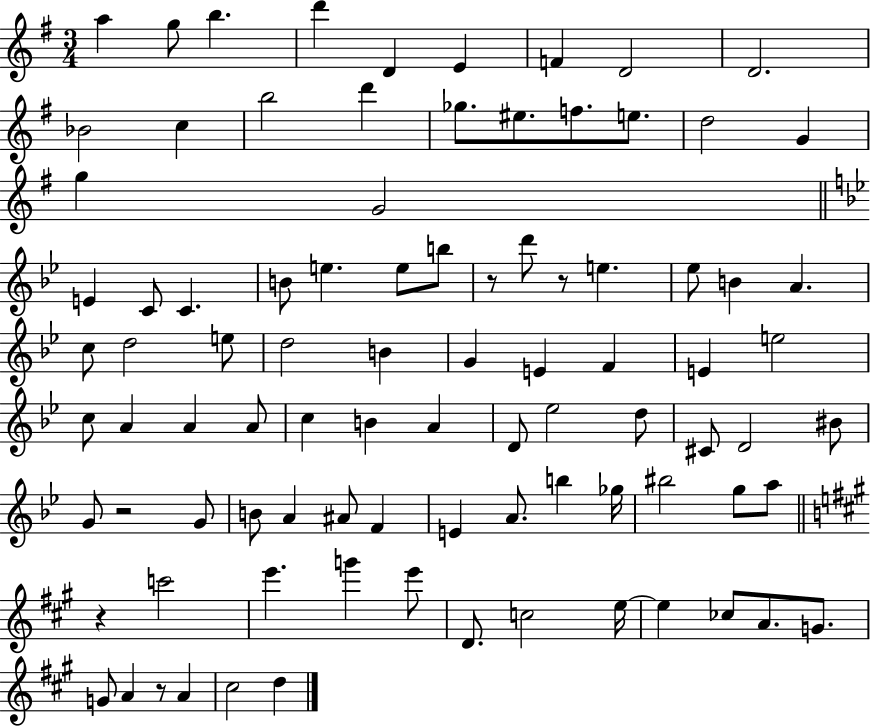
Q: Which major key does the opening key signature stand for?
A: G major